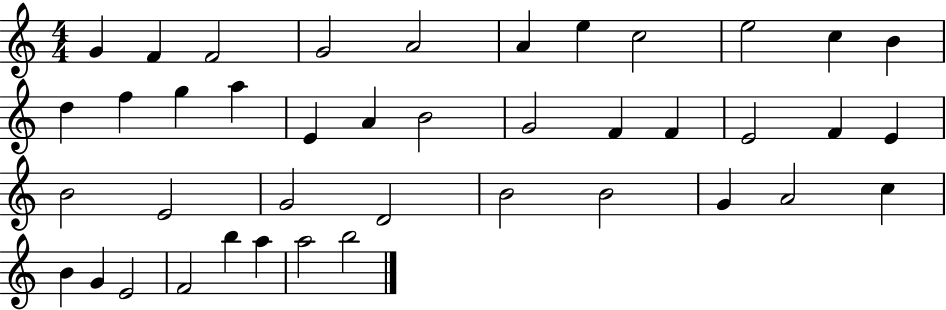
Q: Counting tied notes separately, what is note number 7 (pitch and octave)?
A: E5